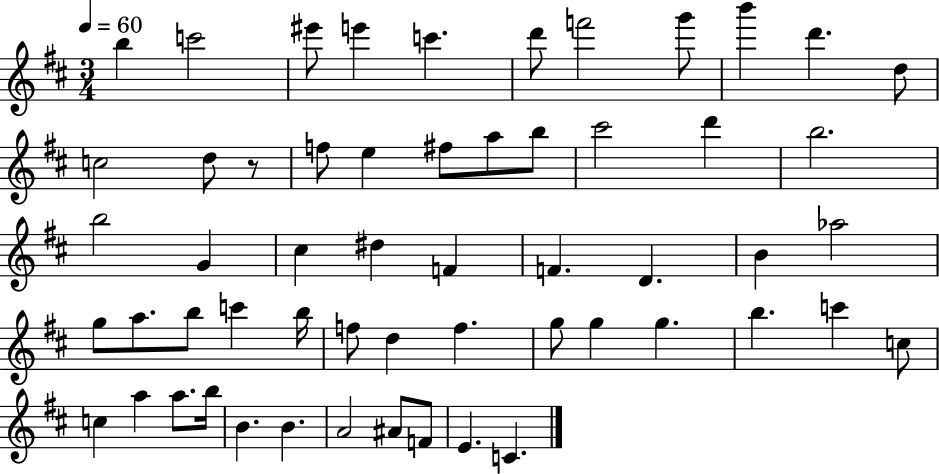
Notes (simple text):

B5/q C6/h E#6/e E6/q C6/q. D6/e F6/h G6/e B6/q D6/q. D5/e C5/h D5/e R/e F5/e E5/q F#5/e A5/e B5/e C#6/h D6/q B5/h. B5/h G4/q C#5/q D#5/q F4/q F4/q. D4/q. B4/q Ab5/h G5/e A5/e. B5/e C6/q B5/s F5/e D5/q F5/q. G5/e G5/q G5/q. B5/q. C6/q C5/e C5/q A5/q A5/e. B5/s B4/q. B4/q. A4/h A#4/e F4/e E4/q. C4/q.